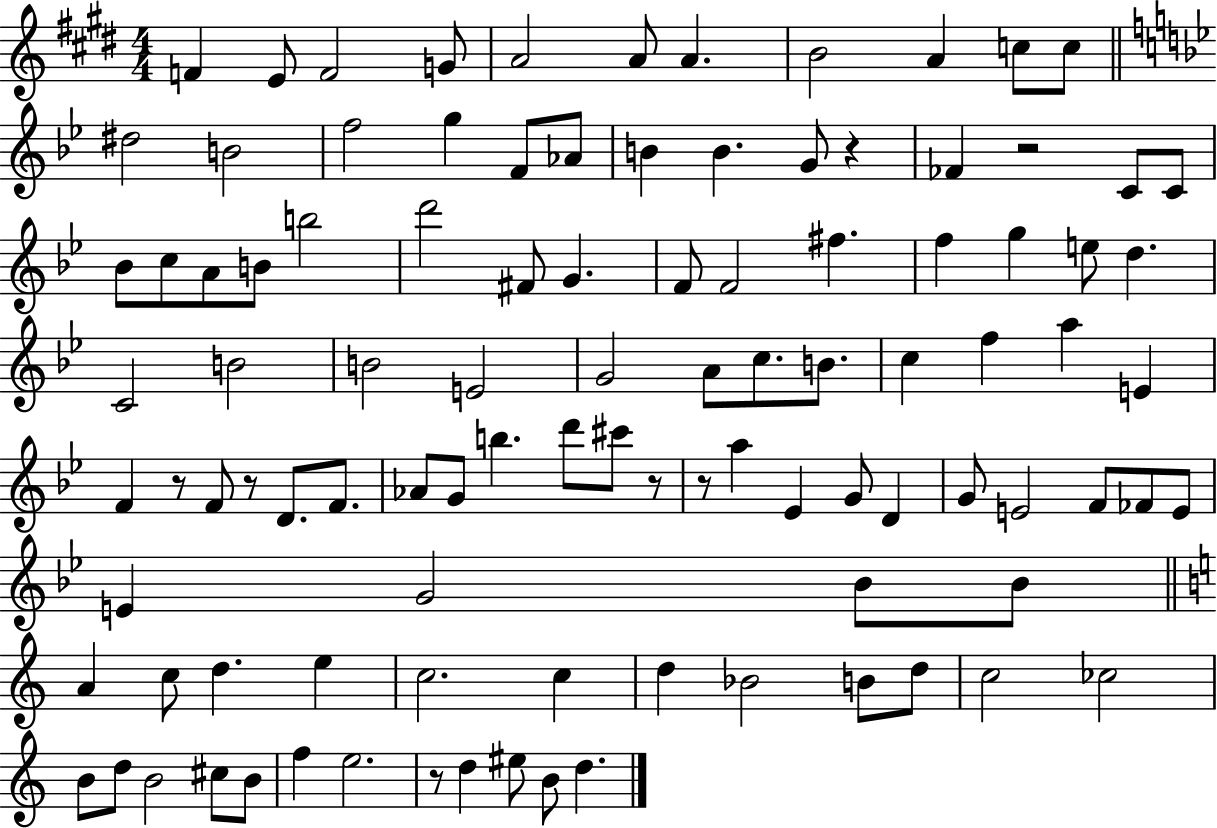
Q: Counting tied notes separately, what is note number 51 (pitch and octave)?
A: F4